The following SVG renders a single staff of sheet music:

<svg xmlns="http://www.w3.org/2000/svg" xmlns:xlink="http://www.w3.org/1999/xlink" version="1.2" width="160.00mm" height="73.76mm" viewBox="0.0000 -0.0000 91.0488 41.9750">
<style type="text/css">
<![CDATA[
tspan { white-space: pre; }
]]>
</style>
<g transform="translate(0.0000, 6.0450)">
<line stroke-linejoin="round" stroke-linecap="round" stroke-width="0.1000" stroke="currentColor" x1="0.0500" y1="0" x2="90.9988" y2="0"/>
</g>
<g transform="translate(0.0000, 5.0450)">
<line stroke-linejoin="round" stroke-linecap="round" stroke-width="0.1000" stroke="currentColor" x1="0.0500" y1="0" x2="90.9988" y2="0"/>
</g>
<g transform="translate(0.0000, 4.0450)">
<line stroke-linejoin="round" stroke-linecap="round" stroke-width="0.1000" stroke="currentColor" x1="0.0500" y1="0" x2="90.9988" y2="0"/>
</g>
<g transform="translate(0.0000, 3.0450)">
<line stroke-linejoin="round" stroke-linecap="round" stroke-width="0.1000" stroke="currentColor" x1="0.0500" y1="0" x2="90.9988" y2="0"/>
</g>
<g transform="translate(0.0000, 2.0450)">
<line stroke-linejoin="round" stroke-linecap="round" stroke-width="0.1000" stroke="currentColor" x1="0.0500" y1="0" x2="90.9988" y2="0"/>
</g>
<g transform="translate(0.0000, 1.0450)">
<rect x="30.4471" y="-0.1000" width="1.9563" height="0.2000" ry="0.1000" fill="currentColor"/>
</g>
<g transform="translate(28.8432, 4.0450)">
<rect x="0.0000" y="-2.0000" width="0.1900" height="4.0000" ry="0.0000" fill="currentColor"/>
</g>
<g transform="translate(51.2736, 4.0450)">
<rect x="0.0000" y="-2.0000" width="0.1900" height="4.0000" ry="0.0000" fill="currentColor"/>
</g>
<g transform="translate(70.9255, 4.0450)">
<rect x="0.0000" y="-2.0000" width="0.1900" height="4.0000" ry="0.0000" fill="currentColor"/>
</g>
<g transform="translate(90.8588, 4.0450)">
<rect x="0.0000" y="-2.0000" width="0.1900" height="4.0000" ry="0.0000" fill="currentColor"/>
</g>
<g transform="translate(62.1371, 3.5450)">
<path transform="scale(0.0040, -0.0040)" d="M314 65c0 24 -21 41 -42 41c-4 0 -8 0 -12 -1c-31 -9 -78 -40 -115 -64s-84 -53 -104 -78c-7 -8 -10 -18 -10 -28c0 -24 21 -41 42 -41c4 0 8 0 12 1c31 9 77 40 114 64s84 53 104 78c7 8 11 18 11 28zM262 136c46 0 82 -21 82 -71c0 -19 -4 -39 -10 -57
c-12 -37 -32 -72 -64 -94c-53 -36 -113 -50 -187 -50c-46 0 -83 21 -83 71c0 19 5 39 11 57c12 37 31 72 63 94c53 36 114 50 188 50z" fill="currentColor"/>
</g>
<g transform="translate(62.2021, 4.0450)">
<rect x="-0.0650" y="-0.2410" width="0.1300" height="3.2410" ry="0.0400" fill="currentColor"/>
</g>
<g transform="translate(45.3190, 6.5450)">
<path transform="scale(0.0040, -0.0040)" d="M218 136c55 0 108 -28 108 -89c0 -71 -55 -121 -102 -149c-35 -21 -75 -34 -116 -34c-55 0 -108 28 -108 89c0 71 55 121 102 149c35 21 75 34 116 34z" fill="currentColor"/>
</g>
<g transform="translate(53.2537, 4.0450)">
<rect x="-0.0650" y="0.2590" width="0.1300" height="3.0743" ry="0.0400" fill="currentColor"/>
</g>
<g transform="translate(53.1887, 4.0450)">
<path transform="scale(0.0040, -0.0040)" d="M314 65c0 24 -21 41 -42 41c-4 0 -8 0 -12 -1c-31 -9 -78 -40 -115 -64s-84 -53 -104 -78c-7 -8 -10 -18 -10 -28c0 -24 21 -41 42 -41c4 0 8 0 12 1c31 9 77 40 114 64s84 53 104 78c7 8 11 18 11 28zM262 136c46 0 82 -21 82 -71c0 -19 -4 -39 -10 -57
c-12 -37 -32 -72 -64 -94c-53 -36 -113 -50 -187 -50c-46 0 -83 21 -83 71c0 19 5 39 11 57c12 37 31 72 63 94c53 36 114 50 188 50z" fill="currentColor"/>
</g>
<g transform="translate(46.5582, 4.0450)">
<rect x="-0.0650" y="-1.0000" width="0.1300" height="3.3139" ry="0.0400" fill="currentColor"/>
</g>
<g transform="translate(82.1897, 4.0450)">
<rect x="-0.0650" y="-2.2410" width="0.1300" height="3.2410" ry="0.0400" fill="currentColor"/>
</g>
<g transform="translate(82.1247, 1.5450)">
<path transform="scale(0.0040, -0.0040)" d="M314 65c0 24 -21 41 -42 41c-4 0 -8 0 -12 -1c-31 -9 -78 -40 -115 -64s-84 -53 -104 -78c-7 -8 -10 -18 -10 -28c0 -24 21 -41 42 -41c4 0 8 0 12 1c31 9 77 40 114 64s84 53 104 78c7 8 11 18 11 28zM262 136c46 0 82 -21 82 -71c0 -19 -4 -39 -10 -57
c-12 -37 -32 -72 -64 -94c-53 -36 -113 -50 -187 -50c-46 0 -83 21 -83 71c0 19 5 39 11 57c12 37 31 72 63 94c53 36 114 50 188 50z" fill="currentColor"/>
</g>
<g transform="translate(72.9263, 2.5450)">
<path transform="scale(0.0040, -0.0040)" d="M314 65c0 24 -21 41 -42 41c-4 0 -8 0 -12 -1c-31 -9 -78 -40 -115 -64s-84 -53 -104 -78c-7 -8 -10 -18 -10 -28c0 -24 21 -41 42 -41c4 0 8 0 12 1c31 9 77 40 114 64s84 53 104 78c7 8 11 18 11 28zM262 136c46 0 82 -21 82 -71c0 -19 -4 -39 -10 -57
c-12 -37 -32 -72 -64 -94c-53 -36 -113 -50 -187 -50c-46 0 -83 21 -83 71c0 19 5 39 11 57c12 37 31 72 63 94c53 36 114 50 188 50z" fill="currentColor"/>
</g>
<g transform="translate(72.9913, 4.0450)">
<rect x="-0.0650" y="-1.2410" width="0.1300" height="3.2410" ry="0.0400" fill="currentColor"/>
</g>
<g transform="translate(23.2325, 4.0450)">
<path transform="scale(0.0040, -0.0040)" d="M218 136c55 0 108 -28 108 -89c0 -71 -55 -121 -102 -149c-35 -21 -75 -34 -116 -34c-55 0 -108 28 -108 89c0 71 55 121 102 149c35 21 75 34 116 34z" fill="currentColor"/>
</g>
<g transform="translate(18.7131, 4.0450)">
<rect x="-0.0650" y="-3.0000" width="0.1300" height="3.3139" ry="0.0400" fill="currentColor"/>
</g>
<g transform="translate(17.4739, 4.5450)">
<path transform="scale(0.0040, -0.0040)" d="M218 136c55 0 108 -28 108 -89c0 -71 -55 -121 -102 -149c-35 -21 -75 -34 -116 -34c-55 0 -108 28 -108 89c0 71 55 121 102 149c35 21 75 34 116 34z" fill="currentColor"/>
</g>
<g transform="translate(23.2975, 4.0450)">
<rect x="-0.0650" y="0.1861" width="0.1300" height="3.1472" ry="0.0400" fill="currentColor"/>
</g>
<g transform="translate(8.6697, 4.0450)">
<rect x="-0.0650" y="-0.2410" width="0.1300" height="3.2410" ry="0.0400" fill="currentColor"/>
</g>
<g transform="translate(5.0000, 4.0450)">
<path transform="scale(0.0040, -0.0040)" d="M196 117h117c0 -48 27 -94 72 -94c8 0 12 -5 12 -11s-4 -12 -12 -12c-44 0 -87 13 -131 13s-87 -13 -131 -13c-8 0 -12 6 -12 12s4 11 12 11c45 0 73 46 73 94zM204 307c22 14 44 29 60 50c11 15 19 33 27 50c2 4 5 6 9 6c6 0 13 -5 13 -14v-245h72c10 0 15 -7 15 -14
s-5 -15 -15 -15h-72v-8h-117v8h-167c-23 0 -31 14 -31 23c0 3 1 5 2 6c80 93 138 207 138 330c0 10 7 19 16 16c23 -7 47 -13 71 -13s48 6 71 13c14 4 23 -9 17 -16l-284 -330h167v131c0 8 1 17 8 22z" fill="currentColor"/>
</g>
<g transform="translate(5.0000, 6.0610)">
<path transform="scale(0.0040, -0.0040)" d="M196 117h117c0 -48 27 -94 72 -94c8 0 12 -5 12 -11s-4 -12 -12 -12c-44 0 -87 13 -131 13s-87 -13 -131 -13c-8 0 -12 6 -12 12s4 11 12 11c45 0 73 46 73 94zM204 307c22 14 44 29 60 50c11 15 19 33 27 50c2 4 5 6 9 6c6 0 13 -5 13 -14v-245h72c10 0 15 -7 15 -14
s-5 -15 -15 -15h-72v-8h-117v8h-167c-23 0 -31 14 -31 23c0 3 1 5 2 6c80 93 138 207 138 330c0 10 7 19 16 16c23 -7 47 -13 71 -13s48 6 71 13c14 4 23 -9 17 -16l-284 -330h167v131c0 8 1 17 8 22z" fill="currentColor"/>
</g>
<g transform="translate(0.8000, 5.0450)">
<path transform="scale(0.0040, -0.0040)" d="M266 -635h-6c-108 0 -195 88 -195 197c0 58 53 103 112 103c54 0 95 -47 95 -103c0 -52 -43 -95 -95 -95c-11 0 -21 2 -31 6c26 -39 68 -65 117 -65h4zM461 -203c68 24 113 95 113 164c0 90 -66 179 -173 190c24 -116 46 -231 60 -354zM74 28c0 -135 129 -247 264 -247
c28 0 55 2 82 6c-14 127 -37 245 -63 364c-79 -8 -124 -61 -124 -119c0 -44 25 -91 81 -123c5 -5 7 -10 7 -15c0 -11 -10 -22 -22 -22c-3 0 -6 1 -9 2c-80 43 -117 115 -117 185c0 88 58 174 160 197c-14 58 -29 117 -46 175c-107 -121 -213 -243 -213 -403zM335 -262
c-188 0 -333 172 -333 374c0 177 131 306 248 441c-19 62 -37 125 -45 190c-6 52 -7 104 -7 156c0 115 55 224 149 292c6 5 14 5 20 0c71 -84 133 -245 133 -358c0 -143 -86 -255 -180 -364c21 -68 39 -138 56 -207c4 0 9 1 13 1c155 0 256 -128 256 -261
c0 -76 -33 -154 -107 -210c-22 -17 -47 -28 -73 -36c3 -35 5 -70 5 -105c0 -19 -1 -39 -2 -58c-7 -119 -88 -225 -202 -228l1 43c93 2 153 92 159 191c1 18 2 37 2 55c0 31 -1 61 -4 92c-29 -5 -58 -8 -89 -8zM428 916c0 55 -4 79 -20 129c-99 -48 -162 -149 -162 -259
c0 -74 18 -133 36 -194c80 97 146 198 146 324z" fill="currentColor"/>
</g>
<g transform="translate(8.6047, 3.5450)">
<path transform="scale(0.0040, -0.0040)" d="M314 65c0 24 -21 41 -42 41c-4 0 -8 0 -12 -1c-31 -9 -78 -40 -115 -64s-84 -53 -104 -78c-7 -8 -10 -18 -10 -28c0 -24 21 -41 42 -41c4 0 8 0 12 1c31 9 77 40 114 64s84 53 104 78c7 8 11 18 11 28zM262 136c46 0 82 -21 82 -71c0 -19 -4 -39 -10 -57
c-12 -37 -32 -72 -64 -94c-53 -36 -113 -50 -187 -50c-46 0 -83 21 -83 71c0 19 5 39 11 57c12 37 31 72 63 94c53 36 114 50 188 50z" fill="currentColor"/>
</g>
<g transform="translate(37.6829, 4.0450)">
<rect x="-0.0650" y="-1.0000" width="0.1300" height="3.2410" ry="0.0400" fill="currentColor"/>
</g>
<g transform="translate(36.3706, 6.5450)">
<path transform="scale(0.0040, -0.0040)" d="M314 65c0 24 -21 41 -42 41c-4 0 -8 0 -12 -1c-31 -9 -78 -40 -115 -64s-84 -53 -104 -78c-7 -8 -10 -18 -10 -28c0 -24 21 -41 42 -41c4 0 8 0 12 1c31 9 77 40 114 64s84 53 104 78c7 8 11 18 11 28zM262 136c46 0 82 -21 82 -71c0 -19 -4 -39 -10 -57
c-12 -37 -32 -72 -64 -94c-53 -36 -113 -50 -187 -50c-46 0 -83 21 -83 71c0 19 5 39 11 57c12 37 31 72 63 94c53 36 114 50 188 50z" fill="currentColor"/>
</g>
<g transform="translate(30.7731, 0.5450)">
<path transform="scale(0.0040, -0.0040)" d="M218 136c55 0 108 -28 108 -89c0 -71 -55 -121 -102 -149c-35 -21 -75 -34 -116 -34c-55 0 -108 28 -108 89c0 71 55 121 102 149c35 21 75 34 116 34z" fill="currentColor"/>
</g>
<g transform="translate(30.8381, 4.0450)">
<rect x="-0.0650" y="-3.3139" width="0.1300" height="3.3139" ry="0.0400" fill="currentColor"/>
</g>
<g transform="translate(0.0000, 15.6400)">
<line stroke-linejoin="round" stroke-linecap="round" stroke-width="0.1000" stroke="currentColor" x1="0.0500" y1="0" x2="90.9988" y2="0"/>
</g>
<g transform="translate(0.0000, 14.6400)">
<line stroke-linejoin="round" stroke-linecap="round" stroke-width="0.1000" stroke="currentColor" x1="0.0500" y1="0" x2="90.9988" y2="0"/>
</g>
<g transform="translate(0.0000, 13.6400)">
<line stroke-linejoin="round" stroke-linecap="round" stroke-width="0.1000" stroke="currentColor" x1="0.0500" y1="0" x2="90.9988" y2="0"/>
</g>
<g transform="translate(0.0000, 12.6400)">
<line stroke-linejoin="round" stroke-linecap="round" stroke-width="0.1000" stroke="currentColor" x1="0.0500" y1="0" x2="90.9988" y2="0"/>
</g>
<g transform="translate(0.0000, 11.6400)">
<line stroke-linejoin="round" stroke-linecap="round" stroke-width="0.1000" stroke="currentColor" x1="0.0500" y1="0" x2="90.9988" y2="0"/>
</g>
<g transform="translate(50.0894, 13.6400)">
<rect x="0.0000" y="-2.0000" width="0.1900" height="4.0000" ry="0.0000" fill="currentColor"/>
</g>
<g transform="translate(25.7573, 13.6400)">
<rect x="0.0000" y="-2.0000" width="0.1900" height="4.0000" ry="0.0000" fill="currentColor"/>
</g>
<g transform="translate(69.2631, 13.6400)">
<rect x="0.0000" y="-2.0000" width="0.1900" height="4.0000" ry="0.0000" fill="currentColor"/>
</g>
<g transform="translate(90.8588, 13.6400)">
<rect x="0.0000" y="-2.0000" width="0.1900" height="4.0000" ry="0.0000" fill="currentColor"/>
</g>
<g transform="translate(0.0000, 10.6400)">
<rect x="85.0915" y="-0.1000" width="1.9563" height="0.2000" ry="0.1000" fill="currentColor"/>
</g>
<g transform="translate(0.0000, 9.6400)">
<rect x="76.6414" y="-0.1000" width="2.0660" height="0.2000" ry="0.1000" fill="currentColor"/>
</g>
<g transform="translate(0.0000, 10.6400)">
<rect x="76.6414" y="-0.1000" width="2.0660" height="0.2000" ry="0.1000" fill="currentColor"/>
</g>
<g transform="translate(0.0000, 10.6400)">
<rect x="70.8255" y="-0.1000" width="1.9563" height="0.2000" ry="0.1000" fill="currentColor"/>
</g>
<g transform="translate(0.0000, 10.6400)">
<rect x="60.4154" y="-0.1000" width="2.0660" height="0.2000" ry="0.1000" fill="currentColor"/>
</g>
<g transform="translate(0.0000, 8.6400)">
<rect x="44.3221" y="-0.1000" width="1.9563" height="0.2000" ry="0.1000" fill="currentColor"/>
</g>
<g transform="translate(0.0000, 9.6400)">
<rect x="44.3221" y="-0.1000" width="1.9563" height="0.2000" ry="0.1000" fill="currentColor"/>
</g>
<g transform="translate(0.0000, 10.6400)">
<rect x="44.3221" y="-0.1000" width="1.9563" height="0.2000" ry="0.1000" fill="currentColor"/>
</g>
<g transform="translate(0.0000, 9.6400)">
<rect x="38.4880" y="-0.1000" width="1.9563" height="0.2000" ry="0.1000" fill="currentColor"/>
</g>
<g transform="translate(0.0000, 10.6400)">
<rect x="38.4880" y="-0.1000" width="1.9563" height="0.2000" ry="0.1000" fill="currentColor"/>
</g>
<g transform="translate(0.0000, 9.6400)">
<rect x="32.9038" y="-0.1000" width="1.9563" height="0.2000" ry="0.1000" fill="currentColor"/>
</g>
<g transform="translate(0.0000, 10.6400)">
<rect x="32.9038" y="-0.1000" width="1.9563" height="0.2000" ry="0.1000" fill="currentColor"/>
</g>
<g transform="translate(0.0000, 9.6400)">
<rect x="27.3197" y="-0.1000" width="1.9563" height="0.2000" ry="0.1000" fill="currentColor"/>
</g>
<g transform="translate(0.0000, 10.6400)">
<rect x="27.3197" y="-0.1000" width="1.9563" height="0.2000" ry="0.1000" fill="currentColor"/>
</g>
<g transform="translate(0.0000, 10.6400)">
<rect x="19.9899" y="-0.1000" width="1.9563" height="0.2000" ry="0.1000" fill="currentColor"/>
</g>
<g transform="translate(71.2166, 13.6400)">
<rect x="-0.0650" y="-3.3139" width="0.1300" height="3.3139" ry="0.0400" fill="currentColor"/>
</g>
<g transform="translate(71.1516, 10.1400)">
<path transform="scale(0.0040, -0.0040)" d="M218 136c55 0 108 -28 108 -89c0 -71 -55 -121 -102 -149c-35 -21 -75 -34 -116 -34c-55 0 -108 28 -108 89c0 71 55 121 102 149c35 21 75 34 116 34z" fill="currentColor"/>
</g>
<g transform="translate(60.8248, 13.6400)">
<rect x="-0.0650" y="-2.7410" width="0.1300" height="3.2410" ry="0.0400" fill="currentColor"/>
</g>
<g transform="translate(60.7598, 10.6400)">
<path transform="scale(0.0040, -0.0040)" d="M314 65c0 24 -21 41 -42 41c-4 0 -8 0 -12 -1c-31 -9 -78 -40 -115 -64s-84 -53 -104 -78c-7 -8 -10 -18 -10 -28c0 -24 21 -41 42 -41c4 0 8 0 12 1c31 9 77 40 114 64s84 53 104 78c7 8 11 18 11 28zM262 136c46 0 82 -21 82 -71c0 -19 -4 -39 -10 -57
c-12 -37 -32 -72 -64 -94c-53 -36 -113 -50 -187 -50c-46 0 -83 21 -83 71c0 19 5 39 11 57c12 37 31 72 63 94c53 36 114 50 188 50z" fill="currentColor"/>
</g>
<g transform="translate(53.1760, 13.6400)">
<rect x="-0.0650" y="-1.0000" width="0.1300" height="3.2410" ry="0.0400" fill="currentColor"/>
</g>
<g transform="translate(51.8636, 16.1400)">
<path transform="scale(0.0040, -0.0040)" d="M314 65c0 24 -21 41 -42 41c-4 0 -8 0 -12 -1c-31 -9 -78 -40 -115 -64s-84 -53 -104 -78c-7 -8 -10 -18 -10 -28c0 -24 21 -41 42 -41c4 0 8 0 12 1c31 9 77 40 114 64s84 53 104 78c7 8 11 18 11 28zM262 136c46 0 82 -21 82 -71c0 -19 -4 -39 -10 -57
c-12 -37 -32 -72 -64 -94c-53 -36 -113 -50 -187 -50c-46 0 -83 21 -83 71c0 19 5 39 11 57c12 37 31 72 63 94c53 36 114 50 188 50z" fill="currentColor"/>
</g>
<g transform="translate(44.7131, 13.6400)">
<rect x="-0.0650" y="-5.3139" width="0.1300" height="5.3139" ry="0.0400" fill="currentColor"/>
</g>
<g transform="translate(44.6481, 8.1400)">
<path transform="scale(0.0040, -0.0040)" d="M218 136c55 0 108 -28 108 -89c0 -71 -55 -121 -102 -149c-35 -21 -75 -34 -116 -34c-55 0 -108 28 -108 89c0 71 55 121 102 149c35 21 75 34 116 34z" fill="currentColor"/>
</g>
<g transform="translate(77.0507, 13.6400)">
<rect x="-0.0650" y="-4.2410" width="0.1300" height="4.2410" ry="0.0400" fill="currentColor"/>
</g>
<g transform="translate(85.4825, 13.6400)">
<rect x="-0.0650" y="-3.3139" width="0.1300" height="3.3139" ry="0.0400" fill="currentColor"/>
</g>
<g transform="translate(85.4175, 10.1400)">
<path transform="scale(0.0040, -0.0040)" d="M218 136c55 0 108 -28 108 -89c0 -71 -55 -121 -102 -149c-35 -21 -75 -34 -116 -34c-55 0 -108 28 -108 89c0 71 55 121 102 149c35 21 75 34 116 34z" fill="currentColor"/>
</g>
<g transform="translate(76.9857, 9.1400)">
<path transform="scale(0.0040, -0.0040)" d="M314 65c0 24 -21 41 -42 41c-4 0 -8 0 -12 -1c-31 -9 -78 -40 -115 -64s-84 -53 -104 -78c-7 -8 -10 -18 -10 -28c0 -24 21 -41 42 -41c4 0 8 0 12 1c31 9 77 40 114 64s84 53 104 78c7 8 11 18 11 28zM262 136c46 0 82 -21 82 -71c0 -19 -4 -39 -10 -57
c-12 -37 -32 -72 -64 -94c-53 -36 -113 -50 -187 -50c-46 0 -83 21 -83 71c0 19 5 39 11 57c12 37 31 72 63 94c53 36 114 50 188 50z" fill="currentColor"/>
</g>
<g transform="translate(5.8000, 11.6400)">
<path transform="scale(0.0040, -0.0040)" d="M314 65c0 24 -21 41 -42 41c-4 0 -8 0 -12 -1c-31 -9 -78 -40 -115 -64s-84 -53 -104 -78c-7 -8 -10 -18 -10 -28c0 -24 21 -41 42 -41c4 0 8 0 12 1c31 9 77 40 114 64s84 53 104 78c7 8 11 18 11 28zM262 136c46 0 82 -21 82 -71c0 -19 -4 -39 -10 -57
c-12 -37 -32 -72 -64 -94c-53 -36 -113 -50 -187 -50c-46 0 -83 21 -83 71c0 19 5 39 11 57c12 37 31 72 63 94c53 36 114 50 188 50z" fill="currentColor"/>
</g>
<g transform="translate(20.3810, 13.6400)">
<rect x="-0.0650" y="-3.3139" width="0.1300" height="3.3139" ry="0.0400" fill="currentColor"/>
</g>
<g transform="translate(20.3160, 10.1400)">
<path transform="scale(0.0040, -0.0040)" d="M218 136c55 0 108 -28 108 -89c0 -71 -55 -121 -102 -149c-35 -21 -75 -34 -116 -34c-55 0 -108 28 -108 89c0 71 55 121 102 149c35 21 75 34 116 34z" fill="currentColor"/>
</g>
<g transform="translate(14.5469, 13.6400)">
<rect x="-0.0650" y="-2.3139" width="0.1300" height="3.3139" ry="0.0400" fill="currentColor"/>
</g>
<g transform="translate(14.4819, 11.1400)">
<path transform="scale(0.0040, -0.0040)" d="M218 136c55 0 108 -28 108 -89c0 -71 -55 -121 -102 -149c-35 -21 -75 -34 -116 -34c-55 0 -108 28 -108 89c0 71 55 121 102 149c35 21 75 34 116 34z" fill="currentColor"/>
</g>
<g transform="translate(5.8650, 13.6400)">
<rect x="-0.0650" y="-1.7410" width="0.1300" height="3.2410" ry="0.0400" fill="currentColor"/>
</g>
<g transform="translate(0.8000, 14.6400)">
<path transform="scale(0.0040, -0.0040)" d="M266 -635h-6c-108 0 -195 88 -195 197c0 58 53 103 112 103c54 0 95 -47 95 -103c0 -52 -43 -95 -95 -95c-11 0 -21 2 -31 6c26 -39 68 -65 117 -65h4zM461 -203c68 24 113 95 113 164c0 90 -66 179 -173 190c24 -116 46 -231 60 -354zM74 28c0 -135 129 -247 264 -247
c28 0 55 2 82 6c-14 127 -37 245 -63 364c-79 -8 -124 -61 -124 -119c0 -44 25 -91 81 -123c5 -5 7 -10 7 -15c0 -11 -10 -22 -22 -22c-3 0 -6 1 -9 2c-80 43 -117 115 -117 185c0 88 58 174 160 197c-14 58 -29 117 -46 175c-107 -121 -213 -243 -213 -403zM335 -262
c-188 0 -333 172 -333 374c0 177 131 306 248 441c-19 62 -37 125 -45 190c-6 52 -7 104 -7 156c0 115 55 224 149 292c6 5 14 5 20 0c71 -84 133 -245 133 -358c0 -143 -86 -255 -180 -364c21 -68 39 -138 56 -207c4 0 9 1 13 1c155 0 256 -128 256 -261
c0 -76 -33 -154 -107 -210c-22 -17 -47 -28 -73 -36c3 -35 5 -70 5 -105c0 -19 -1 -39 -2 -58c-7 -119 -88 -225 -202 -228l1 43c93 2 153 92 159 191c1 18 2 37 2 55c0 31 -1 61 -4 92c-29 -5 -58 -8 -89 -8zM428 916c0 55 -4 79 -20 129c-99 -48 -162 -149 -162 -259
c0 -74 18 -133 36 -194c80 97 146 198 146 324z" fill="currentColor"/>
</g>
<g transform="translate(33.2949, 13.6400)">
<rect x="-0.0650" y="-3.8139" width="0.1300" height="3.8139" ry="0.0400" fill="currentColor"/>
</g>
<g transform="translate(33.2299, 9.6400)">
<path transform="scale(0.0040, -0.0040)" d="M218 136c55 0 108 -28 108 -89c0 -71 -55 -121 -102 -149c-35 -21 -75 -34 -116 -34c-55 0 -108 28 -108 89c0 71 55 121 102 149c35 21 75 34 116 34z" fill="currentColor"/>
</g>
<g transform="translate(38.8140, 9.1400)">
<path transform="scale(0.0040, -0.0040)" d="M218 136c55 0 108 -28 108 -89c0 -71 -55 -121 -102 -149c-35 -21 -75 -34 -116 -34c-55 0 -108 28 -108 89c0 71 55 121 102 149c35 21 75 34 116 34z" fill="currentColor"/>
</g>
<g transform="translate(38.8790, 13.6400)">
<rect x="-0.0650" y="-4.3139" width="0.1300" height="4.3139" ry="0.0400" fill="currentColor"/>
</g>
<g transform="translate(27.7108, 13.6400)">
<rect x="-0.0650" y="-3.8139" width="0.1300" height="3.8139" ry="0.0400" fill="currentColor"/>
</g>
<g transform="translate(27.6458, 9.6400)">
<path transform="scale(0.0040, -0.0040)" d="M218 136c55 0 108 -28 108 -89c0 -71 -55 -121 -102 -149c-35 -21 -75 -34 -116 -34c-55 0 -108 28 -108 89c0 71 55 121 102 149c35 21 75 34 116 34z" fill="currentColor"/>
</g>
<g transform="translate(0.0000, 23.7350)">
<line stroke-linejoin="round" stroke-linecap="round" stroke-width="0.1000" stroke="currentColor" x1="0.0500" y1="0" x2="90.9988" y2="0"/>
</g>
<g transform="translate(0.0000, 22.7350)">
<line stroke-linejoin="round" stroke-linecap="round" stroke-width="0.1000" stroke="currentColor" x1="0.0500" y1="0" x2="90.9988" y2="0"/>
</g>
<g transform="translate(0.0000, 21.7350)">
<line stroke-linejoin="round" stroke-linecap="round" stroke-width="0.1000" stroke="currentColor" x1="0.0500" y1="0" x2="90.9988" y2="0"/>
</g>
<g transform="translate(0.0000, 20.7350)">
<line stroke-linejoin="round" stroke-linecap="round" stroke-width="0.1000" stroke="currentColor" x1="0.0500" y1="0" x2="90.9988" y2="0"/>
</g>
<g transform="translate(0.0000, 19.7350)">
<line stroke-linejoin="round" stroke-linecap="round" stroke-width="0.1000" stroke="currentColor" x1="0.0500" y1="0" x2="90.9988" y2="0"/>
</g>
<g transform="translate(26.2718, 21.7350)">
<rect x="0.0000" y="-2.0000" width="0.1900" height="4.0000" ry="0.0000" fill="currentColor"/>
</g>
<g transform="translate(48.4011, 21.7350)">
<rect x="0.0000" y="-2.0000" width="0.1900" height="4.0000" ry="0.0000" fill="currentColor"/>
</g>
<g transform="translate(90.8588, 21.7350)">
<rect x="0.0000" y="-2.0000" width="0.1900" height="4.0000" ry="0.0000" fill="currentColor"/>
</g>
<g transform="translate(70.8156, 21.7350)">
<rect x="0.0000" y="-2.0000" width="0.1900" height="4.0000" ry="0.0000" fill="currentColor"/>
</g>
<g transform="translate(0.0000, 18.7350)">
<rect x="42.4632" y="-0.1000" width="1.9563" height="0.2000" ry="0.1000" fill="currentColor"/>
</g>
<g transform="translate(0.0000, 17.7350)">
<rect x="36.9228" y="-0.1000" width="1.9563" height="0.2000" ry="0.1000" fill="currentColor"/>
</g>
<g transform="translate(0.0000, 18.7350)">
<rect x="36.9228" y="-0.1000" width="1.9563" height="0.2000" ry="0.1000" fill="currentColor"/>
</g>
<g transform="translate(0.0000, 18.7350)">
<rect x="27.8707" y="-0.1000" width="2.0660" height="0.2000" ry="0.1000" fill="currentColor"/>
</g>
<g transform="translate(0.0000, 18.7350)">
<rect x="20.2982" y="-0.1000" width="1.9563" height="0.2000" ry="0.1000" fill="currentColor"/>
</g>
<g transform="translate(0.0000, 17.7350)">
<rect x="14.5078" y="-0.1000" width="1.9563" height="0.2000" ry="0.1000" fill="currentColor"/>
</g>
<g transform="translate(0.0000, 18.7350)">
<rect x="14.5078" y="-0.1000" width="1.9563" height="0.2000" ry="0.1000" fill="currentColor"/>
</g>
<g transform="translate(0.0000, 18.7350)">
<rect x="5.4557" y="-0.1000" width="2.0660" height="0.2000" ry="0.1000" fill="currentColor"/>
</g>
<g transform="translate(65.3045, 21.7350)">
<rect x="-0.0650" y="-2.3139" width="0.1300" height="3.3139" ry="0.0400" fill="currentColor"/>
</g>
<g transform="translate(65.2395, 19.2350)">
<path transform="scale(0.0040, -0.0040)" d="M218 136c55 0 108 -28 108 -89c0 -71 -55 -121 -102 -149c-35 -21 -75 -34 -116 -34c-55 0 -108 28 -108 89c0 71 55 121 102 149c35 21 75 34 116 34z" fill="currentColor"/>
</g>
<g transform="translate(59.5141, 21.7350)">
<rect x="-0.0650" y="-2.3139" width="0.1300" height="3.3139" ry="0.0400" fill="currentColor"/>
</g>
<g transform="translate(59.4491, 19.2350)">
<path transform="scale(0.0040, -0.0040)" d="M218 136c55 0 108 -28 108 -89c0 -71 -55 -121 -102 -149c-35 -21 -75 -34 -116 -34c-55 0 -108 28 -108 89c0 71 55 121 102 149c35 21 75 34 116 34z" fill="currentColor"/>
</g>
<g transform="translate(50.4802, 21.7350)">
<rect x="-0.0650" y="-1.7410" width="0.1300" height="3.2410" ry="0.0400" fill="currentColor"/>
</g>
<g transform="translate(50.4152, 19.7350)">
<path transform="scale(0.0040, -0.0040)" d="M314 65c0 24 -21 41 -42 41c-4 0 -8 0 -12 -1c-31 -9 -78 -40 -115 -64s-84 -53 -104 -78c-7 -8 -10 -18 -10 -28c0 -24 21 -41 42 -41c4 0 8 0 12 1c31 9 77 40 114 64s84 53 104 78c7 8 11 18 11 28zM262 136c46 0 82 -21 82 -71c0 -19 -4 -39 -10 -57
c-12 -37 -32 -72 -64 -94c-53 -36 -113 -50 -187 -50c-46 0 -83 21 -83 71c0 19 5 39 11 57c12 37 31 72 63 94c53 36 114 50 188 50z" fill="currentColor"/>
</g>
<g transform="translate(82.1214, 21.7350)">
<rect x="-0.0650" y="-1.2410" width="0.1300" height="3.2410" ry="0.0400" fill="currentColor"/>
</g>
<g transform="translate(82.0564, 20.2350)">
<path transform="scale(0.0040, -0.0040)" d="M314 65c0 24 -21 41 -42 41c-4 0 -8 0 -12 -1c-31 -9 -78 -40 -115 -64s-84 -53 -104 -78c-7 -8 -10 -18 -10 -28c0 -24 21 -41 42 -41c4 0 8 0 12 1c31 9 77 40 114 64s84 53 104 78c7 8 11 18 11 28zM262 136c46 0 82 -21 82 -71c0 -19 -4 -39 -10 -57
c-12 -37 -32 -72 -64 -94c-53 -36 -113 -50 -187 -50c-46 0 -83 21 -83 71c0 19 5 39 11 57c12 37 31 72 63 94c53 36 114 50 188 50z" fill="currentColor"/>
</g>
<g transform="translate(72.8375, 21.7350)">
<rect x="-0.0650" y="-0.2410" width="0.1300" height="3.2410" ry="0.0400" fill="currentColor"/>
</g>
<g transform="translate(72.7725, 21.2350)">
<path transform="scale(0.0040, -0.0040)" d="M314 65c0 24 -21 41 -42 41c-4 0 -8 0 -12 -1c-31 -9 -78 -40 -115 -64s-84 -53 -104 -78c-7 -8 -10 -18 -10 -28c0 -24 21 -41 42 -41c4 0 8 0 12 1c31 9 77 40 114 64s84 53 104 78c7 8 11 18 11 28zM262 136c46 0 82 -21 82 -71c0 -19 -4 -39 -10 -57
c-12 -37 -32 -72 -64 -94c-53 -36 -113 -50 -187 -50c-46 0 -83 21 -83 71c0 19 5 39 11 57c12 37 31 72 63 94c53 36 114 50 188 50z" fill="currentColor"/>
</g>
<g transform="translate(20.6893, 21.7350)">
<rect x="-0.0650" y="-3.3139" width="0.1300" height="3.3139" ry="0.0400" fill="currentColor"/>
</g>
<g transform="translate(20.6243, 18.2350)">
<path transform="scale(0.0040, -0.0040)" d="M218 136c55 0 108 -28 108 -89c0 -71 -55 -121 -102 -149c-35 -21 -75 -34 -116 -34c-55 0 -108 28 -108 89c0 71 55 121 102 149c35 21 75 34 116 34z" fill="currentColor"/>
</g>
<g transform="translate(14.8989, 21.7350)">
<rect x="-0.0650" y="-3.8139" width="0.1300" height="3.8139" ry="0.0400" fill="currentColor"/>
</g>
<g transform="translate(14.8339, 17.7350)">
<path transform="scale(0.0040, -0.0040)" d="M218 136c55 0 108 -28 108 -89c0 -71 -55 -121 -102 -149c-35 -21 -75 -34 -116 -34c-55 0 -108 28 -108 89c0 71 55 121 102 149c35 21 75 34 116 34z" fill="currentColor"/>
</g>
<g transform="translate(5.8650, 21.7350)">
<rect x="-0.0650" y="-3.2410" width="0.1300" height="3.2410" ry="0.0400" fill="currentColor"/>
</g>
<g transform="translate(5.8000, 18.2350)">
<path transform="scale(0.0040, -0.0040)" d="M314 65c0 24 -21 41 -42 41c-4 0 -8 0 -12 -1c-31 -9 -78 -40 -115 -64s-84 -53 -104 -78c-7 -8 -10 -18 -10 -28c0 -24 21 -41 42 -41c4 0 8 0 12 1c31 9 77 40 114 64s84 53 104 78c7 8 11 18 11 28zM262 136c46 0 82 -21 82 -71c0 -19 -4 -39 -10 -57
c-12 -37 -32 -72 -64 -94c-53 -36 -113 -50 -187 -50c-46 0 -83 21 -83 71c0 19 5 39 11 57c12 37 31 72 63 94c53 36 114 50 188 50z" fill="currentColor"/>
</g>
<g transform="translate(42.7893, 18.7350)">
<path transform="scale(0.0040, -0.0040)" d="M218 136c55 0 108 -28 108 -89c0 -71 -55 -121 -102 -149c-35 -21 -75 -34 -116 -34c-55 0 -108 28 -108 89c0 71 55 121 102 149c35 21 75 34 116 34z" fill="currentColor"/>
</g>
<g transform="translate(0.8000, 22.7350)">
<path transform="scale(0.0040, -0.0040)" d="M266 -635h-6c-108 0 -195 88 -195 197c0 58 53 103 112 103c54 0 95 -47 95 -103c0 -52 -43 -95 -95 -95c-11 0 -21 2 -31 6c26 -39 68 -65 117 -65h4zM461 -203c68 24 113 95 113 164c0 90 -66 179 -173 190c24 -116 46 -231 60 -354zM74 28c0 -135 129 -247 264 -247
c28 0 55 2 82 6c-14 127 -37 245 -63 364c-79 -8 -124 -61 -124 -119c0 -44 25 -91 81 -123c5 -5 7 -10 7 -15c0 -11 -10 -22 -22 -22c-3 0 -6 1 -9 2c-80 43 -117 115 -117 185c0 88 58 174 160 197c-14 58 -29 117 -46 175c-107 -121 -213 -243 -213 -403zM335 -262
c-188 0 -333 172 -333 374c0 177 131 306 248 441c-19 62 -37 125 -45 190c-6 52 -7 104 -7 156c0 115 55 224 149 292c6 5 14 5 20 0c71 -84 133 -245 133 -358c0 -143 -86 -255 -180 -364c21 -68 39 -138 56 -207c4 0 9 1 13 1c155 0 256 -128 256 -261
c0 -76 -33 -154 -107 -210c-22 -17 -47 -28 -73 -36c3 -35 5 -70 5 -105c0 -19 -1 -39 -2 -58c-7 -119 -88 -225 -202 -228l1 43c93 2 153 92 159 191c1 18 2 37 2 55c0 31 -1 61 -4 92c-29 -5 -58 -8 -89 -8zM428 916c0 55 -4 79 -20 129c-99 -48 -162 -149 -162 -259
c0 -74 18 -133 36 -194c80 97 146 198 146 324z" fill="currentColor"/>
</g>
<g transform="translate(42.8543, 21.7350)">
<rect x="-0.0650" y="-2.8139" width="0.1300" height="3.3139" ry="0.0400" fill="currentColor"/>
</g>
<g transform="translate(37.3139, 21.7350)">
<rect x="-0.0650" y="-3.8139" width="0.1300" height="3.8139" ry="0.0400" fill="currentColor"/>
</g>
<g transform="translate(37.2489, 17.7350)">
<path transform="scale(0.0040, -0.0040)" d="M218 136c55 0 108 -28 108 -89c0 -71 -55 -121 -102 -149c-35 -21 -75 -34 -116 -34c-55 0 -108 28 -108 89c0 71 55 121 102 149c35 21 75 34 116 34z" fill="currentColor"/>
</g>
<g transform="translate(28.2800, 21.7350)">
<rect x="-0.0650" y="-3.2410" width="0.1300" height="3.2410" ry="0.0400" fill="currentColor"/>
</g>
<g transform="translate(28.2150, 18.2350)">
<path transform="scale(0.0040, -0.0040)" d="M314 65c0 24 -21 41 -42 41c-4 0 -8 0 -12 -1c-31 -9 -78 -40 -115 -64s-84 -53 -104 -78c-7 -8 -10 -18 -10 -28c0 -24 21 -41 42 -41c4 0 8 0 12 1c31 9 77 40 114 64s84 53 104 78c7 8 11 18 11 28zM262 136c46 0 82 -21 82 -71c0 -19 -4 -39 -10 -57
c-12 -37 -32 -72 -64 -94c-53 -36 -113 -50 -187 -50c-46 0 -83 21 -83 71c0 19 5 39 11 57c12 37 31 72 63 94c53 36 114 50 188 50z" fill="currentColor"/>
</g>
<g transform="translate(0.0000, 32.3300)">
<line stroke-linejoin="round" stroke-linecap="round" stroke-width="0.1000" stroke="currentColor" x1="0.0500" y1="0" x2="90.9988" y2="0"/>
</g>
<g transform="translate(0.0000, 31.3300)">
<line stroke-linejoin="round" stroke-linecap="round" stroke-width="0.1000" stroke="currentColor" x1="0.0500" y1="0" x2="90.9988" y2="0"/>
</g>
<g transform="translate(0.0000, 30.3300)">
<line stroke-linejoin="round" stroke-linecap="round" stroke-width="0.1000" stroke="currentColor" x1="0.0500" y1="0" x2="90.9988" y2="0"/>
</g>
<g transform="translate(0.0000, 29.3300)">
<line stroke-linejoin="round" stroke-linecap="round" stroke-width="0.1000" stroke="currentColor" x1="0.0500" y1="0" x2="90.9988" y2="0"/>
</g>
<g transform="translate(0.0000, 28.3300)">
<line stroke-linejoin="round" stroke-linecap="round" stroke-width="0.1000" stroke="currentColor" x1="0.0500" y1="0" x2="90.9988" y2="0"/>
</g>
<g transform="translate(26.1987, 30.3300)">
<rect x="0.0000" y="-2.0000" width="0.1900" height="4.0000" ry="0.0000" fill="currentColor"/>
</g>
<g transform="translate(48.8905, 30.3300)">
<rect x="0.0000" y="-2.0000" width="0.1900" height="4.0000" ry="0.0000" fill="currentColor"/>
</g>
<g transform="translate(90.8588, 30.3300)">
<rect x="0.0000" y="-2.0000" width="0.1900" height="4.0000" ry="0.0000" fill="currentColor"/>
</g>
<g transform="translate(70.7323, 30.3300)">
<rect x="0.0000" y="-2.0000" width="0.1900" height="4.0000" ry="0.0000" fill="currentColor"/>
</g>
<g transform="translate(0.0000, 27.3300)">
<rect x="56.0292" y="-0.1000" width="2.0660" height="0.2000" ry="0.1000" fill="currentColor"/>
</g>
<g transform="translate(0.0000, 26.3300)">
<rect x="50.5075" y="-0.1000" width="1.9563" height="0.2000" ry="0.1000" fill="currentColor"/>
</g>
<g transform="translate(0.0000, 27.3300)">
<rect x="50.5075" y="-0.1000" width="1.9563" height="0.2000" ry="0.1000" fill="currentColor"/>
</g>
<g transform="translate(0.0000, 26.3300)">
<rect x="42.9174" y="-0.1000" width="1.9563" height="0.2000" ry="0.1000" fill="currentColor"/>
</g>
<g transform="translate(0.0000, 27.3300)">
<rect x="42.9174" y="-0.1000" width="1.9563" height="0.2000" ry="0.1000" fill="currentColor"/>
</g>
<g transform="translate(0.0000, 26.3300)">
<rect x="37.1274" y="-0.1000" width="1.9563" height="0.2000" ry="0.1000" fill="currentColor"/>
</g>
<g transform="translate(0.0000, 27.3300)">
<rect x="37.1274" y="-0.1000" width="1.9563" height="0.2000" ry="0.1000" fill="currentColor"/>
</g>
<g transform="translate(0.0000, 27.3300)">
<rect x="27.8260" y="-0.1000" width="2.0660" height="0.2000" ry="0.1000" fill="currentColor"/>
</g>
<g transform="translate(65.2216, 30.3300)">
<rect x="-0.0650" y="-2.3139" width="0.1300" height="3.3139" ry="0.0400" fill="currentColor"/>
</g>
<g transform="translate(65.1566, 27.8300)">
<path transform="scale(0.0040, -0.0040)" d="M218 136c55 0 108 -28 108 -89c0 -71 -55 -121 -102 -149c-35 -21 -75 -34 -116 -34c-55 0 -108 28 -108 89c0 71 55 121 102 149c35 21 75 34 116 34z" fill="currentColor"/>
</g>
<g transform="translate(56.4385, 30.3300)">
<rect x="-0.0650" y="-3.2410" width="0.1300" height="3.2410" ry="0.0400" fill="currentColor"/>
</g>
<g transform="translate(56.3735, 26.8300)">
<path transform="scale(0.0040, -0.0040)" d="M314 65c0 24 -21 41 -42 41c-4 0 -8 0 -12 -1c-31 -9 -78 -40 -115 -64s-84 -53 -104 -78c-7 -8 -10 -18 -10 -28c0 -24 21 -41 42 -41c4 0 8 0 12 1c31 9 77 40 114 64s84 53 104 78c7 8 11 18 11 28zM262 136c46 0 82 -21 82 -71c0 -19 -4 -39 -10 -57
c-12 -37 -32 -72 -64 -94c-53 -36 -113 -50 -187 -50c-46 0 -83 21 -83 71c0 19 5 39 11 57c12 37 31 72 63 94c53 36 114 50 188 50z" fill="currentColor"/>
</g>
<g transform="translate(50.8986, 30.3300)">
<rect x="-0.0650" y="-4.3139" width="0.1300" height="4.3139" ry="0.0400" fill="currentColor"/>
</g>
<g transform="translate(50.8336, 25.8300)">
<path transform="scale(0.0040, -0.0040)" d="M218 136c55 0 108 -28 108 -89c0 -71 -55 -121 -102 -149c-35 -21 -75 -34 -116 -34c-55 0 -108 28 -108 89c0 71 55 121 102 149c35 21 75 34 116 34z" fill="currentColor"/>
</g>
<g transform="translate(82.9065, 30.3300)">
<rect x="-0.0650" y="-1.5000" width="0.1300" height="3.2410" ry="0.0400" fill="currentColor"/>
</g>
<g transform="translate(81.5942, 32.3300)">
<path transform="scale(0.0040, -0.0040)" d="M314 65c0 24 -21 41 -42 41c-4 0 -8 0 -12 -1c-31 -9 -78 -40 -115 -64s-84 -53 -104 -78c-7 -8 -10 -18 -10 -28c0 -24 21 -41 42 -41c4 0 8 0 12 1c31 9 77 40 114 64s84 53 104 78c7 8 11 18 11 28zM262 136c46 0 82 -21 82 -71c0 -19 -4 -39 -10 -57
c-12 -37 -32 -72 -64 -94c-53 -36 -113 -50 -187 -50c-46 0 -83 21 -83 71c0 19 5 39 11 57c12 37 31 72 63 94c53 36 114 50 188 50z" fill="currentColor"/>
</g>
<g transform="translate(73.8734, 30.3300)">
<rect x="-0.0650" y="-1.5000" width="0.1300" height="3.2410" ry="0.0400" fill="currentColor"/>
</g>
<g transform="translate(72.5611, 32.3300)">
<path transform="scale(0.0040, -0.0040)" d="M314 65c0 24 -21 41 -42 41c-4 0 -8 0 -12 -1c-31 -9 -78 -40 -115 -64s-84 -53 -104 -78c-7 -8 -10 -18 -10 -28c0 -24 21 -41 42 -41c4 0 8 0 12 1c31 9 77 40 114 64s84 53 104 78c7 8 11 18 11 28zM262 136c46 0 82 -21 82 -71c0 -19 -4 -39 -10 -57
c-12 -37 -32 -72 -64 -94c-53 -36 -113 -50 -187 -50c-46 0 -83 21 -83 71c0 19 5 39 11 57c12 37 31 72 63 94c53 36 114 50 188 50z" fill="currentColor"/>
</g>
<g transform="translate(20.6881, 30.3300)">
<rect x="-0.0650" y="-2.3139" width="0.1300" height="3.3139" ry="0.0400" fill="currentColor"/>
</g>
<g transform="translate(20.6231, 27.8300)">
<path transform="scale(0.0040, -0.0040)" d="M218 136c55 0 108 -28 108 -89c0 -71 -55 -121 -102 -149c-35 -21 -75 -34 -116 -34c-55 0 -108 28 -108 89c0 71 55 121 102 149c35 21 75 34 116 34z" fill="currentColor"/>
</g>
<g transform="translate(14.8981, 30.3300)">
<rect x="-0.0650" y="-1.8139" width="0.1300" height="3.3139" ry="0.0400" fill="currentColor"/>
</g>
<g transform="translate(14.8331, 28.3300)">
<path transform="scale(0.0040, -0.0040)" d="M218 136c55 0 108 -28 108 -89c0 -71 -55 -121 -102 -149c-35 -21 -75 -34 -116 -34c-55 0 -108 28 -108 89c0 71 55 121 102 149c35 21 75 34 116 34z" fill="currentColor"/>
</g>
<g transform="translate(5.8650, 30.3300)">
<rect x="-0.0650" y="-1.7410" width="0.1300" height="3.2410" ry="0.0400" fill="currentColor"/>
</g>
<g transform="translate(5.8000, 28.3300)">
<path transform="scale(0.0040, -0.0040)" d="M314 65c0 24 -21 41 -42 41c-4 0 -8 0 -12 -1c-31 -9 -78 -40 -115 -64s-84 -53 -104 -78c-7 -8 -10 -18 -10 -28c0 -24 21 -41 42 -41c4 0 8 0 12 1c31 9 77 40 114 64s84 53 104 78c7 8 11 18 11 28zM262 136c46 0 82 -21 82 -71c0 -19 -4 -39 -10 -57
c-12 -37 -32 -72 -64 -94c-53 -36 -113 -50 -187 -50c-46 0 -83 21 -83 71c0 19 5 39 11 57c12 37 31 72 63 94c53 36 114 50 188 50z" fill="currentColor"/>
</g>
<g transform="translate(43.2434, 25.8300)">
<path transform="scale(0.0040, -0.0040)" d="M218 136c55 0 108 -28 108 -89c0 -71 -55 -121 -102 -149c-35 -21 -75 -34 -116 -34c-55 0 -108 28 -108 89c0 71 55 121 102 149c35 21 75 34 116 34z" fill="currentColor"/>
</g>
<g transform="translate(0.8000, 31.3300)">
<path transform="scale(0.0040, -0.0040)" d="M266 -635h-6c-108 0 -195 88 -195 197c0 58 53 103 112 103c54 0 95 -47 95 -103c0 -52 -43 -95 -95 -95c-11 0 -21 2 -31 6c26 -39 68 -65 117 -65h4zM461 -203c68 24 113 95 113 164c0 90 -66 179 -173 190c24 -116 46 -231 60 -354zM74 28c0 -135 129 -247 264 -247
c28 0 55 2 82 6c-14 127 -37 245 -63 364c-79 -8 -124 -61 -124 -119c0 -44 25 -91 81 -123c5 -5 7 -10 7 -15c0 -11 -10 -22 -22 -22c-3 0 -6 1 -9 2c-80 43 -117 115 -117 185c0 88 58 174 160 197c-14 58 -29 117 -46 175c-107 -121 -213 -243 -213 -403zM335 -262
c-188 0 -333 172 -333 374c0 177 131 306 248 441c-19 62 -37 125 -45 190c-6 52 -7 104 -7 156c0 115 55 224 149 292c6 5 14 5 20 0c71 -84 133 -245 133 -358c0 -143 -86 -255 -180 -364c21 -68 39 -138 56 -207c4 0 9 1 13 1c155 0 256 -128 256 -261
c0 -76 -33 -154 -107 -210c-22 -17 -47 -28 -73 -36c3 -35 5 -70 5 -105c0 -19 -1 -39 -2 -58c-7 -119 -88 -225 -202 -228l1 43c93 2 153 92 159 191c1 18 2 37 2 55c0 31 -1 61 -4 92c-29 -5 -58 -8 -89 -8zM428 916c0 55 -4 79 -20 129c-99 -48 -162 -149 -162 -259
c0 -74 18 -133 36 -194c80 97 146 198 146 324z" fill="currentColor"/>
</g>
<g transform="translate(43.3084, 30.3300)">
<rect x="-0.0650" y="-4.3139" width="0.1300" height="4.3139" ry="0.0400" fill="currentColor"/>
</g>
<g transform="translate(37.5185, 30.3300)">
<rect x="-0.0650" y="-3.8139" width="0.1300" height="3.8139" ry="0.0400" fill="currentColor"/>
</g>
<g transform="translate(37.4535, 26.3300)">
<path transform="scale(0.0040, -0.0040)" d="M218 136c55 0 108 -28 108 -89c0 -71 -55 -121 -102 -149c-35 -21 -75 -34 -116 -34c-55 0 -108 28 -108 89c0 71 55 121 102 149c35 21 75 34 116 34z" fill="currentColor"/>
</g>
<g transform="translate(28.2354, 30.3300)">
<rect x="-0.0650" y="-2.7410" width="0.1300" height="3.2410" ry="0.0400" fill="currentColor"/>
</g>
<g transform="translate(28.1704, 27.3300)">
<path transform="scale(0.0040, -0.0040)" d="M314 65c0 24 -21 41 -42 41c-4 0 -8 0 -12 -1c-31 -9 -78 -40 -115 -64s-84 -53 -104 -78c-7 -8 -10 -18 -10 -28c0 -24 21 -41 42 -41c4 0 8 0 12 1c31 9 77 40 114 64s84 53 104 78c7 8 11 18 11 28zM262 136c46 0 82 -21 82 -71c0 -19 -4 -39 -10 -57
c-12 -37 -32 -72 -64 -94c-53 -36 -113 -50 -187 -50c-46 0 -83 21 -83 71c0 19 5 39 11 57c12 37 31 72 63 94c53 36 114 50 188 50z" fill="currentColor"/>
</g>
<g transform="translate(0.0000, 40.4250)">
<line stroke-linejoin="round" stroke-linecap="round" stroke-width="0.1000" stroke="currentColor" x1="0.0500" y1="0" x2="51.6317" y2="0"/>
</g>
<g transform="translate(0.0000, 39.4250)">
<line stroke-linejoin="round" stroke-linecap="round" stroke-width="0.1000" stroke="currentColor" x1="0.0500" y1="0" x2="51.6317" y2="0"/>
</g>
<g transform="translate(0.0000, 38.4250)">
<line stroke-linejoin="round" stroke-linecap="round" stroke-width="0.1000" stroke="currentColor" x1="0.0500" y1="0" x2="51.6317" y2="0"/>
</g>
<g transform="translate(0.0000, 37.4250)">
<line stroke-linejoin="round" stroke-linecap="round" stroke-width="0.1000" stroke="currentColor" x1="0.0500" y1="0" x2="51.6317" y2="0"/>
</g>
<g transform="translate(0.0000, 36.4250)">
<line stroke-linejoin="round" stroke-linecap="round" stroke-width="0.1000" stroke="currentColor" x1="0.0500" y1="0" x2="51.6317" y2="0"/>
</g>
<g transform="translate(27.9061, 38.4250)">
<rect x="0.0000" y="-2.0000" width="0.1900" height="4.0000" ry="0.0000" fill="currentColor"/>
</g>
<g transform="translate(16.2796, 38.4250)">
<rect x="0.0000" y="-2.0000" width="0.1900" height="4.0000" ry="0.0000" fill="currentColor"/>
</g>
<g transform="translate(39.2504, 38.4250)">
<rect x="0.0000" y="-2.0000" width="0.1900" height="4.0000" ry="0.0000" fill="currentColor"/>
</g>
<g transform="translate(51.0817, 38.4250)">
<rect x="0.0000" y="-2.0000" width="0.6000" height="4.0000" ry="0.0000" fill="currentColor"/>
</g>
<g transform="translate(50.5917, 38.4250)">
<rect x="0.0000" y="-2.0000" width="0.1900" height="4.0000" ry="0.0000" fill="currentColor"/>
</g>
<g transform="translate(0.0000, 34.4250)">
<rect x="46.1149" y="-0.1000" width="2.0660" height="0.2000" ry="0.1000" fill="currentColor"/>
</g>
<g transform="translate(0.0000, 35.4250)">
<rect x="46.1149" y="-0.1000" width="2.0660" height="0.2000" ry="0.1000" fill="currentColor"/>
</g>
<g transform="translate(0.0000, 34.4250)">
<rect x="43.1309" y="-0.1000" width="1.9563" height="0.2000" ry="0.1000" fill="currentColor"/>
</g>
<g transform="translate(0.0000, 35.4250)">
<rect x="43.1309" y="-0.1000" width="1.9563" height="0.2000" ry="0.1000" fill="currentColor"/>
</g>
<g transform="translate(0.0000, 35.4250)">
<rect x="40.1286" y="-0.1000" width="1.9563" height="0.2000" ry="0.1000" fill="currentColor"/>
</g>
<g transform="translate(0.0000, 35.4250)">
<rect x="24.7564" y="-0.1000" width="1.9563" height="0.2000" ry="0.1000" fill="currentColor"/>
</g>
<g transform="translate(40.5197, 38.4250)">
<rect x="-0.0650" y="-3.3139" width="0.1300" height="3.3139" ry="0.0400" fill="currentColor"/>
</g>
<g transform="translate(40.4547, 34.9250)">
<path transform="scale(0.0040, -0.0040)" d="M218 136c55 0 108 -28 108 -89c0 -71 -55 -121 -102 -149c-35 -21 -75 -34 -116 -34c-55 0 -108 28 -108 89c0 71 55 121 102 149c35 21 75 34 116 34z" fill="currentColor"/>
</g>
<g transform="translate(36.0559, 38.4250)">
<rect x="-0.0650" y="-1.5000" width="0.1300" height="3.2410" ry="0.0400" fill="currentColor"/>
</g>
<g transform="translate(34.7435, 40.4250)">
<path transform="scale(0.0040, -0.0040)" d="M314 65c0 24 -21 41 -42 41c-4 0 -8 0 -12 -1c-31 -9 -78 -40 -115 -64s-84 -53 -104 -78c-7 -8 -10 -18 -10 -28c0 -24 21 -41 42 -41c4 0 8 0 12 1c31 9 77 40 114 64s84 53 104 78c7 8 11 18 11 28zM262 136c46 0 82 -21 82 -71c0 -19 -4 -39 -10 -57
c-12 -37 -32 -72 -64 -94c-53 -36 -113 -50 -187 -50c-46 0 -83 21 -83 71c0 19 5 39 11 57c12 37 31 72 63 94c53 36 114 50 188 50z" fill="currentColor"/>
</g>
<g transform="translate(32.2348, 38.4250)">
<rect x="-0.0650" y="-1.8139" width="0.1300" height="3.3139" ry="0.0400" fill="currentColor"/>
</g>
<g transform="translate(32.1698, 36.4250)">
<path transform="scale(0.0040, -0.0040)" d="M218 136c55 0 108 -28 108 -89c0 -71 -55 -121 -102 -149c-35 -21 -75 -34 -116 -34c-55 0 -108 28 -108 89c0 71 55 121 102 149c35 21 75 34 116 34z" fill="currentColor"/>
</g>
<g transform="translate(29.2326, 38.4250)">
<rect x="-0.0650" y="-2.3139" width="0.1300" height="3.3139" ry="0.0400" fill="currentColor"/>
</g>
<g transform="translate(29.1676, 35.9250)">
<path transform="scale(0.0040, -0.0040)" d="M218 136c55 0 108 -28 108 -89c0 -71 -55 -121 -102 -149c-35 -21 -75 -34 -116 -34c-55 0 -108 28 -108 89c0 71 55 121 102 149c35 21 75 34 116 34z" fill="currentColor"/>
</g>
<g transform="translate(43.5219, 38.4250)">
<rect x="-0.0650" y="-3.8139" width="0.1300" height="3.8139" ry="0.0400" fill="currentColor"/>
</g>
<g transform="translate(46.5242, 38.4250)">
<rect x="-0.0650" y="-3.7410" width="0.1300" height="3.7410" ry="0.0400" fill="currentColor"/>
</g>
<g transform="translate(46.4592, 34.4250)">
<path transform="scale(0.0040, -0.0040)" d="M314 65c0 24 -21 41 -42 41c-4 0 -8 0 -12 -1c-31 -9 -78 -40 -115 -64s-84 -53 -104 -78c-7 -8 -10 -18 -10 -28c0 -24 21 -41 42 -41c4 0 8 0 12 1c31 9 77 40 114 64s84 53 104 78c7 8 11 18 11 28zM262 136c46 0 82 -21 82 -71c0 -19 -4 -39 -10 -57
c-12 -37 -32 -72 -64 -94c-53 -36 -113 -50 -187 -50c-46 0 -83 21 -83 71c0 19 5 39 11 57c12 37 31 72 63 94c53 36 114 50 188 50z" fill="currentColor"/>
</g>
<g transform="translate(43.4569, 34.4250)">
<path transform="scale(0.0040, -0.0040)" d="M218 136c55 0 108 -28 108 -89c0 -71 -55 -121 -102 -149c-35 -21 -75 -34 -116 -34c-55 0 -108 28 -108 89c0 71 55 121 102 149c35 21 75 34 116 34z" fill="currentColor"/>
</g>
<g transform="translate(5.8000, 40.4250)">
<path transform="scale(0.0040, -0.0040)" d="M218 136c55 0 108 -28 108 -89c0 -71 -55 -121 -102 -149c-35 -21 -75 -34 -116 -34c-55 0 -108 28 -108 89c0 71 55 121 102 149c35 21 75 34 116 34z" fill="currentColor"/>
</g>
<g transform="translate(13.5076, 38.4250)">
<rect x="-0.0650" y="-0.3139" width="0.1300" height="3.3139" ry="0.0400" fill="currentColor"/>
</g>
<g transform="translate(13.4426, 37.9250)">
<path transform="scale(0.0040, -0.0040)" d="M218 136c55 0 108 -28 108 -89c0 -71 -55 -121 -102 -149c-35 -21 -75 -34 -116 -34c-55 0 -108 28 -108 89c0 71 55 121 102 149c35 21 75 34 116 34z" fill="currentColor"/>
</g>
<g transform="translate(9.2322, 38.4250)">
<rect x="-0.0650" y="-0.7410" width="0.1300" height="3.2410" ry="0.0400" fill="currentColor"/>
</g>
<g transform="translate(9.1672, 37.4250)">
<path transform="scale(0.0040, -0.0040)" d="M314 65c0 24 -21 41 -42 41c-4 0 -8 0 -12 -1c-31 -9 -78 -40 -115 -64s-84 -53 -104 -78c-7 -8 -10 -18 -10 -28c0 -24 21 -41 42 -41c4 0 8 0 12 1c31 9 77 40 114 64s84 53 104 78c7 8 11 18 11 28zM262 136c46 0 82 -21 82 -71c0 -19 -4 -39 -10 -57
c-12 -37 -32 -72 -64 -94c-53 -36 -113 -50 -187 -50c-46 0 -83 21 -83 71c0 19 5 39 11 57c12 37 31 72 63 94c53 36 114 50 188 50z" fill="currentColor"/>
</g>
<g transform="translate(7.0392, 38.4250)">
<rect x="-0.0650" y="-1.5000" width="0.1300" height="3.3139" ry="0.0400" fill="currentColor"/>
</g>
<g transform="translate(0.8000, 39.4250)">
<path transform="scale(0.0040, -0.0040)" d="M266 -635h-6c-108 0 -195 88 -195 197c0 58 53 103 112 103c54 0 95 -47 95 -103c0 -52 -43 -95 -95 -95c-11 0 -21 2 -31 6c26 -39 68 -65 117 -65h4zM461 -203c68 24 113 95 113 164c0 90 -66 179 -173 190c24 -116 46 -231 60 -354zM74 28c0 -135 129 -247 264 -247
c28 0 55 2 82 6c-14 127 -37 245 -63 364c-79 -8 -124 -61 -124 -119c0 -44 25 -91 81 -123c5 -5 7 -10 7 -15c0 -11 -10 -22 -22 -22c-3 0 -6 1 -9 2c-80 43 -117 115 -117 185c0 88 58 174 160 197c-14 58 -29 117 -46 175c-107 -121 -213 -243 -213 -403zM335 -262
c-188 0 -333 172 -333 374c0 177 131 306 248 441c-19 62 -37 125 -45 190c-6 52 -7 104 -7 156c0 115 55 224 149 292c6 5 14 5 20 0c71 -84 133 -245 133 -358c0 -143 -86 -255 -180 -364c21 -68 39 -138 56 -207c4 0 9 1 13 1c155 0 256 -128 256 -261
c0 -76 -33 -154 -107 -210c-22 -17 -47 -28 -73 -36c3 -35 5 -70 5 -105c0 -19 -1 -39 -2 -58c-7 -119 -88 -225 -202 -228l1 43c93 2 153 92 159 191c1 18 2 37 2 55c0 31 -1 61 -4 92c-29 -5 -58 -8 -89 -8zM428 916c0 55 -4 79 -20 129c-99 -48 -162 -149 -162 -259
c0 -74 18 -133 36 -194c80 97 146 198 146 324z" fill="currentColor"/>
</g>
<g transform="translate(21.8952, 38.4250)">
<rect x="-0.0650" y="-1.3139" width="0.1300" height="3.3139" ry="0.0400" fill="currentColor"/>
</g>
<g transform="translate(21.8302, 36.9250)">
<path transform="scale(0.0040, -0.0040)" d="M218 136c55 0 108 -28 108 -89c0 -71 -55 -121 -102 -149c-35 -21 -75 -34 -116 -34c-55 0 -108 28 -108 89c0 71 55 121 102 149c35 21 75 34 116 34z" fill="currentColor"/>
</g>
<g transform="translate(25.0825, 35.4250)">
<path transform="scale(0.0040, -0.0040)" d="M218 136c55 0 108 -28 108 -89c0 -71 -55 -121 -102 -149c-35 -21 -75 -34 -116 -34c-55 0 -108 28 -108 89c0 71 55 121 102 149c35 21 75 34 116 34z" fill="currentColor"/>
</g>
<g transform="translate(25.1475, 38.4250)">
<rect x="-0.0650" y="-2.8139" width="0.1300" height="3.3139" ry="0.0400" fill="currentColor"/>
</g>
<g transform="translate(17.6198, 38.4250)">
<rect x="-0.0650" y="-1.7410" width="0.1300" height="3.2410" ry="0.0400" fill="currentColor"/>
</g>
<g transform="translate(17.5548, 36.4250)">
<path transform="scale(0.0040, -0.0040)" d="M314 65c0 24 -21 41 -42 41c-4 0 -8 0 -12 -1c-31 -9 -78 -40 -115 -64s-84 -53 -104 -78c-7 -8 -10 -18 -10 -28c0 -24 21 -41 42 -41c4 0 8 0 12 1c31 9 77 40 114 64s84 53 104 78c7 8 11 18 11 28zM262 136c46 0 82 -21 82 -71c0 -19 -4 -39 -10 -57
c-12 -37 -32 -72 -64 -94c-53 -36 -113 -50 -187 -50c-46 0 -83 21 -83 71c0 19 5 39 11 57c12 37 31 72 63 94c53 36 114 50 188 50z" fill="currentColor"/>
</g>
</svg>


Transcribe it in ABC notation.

X:1
T:
M:4/4
L:1/8
K:C
c4 A2 B2 | b2 D4 D2 | B4 c4 | e4 g4 |
f4 g2 b2 | c'2 c'2 d'2 f'2 | D4 a4 | b2 d'4 b2 |
b4 c'2 b2 | b4 c'2 a2 | f4 g2 g2 | c4 e4 |
f4 f2 g2 | a4 c'2 d'2 | d'2 b4 g2 | E4 E4 |
E2 d4 c2 | f4 e2 a2 | g2 f2 E4 | b2 c'2 c'4 |]